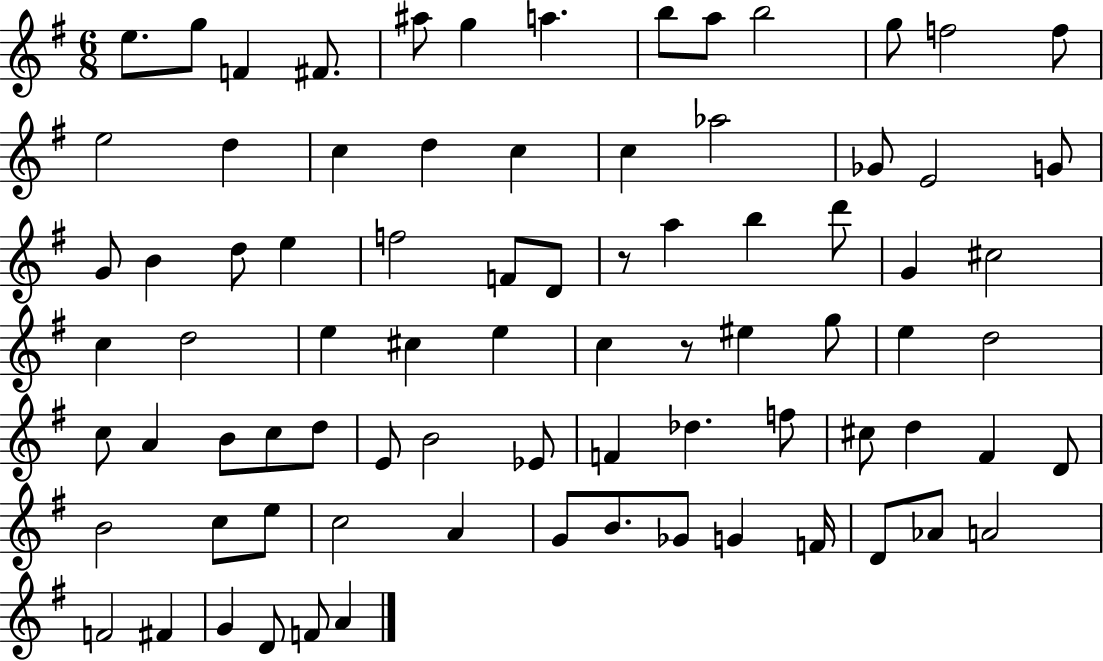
E5/e. G5/e F4/q F#4/e. A#5/e G5/q A5/q. B5/e A5/e B5/h G5/e F5/h F5/e E5/h D5/q C5/q D5/q C5/q C5/q Ab5/h Gb4/e E4/h G4/e G4/e B4/q D5/e E5/q F5/h F4/e D4/e R/e A5/q B5/q D6/e G4/q C#5/h C5/q D5/h E5/q C#5/q E5/q C5/q R/e E#5/q G5/e E5/q D5/h C5/e A4/q B4/e C5/e D5/e E4/e B4/h Eb4/e F4/q Db5/q. F5/e C#5/e D5/q F#4/q D4/e B4/h C5/e E5/e C5/h A4/q G4/e B4/e. Gb4/e G4/q F4/s D4/e Ab4/e A4/h F4/h F#4/q G4/q D4/e F4/e A4/q